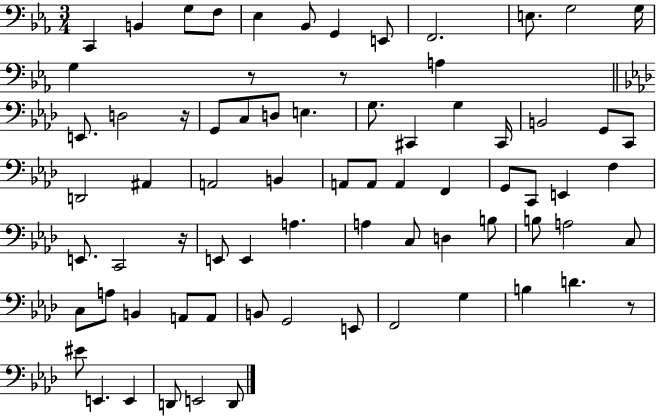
{
  \clef bass
  \numericTimeSignature
  \time 3/4
  \key ees \major
  c,4 b,4 g8 f8 | ees4 bes,8 g,4 e,8 | f,2. | e8. g2 g16 | \break g4 r8 r8 a4 | \bar "||" \break \key aes \major e,8. d2 r16 | g,8 c8 d8 e4. | g8. cis,4 g4 cis,16 | b,2 g,8 c,8 | \break d,2 ais,4 | a,2 b,4 | a,8 a,8 a,4 f,4 | g,8 c,8 e,4 f4 | \break e,8. c,2 r16 | e,8 e,4 a4. | a4 c8 d4 b8 | b8 a2 c8 | \break c8 a8 b,4 a,8 a,8 | b,8 g,2 e,8 | f,2 g4 | b4 d'4. r8 | \break eis'8 e,4. e,4 | d,8 e,2 d,8 | \bar "|."
}